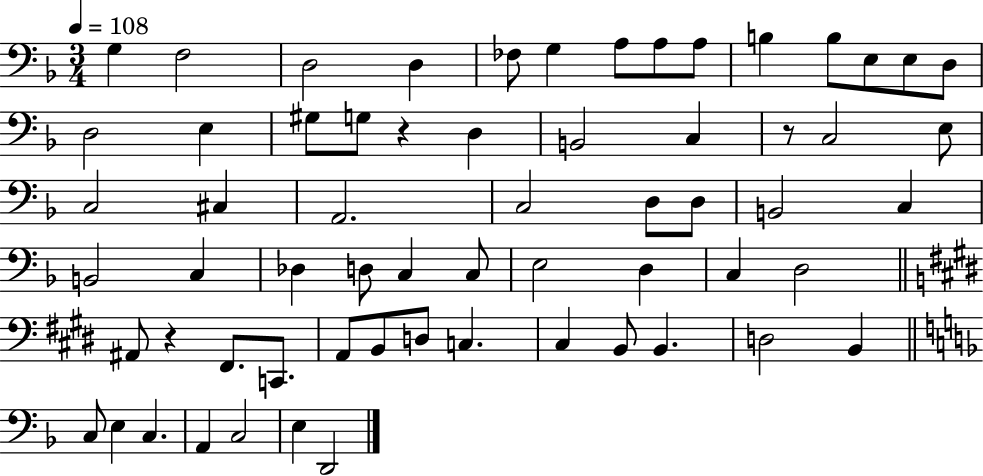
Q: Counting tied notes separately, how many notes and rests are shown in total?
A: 63